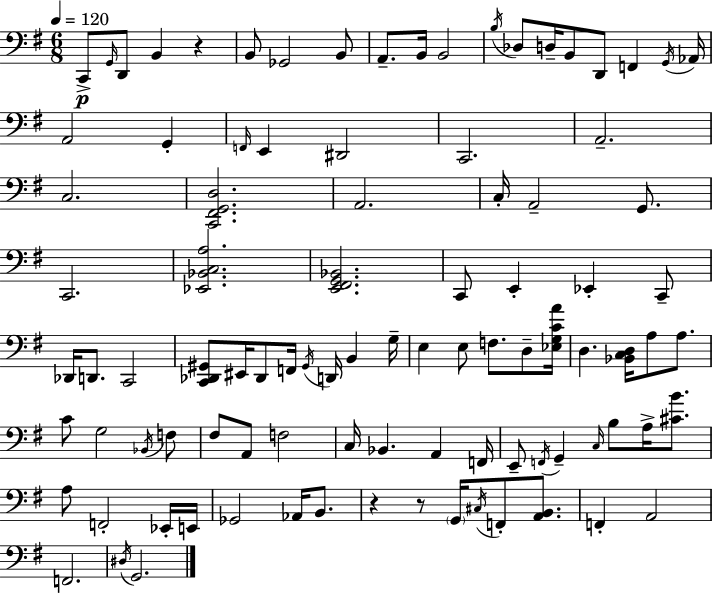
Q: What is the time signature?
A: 6/8